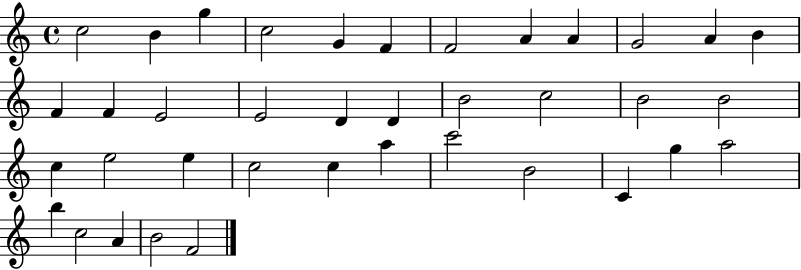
X:1
T:
M:C
L:1/8
K:C
c4 B2 g2 | c4 G2 F2 | F4 A2 A2 | G4 A2 B2 |
F2 F2 E4 | E4 D2 D2 | B4 c4 | B4 B4 |
c2 e4 e2 | c4 c2 a2 | c'4 B4 | C2 g2 a4 |
b2 c4 A2 | B4 F4 |]